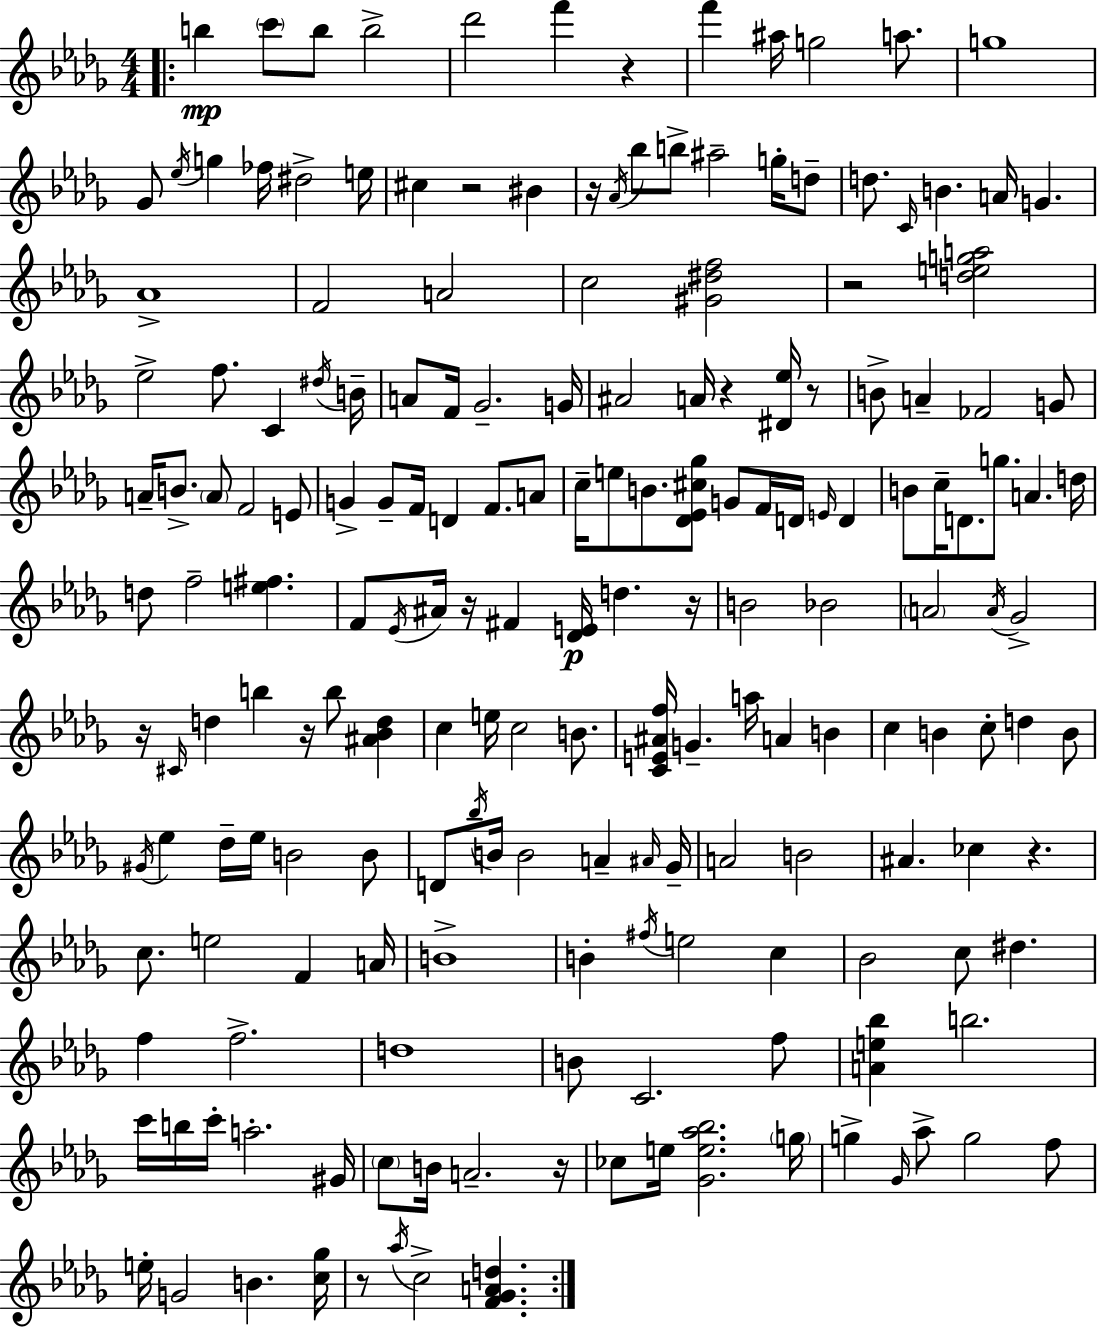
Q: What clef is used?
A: treble